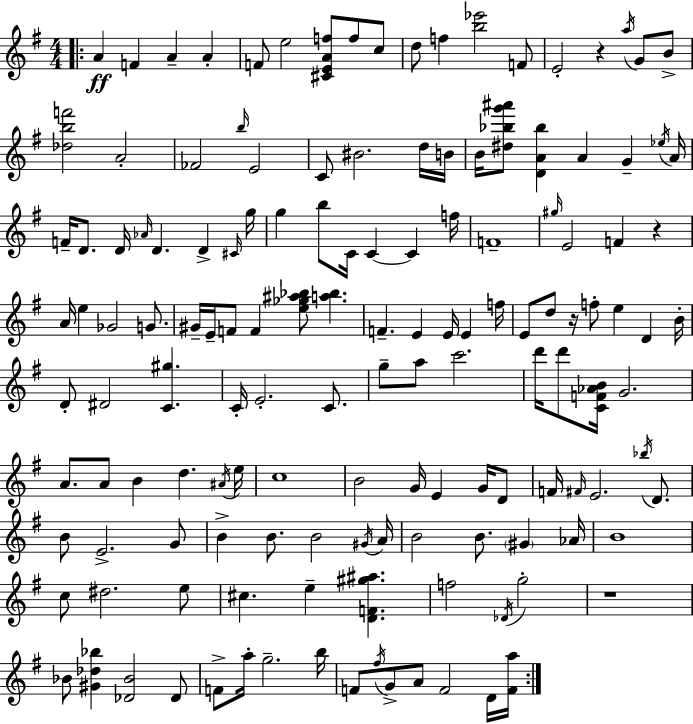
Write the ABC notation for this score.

X:1
T:
M:4/4
L:1/8
K:G
|: !ff!A2 =F2 !tenuto!A2 .A2 | =F e4 [^CEA=f] =f =c | d =f2 [b_e']4 =F | .E4 z2 {/a/2} G !accent!B |
[_db=f']4 .A4 | _F4 {b/2} E4 | C ^B6 d/2 =B/2 | B/2 [^d_bg'^a'] [=D=A_b]2 =A2 !tenuto!G2 {/_e/2} =A/2 |
!tenuto!=F/2 D3/2 D/2 {_A/2} D3 !accent!D2 {^C/2} g/2 | g2 b C/2 C2- C2 =f/2 | !tenuto!=F8 | {^g/2} E4 =F2 z2 |
A/2 e2 _G4 =G3/2 | !tenuto!^G/2 !tenuto!E/2 =F =F2 [e_g^a_b] [=a_b]3 | !tenuto!=F3 E2 E/2 E2 =f/2 | E d z/2 .=f e2 D2 .B/2 |
.D ^D4 [C^g]3 | .C/2 .E6 C3/2 | !tenuto!g a c'6 | d'/2 d' [C=F_AB]/2 G6 |
A3/2 A B2 d3 {/^A/2} e/2 | c8 | B4 G/2 E2 G/2 D | =F/2 {^F/2} E6 {/_b/2} D3/2 |
B !accent!E6 G | !accent!B2 B3/2 B4 {/^G/2} A/2 | B4 B3/2 ^G2 _A/2 | B8 |
c ^d6 e | ^c3 !tenuto!e2 [D=F^g^a]3 | =f4 {/_D/2} .g4 | z8 |
_B [^G_d_b]2 [_D_B]4 _D | !accent!=F .a/2 !tenuto!g6 b/2 | =F {/^f/2} !accent!G A =F4 D/2 [=Fa]/2 :|